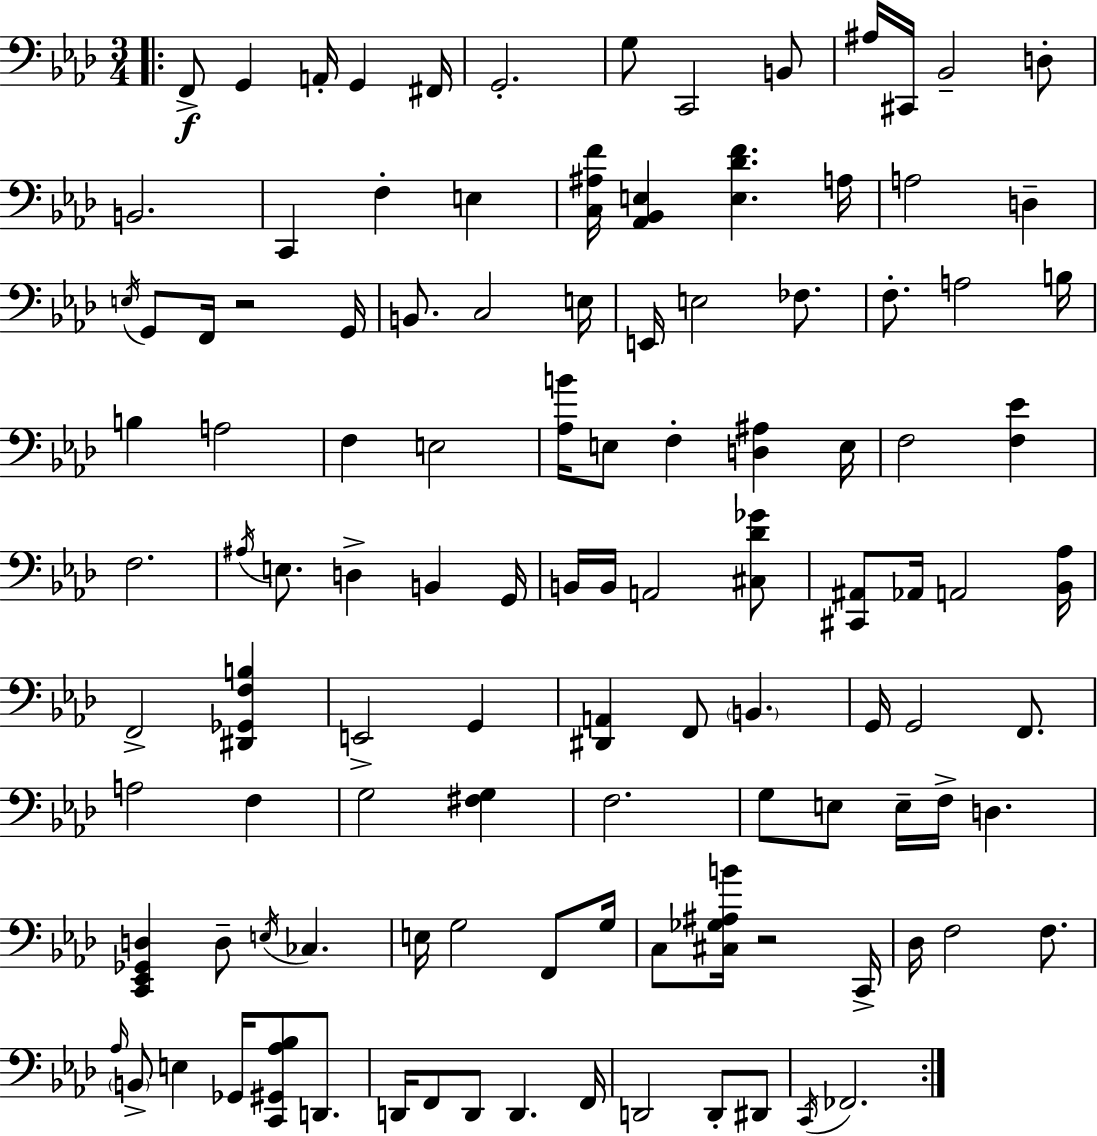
X:1
T:
M:3/4
L:1/8
K:Fm clef=bass
|: !f!!accent!F,, G,,2 .=A,,/2 G,,2 ^F,,/2 | .G,,6 | G, C,,4 =B,, | ^A,/2 ^C,,/2 !tenuto!B,,4 .=D, |
=B,,6 | C,,2 .F,2 =E,2 | [C,^A,F]/2 [_A,,B,,=E,]2 [=E,DF]3 =A,/2 | =A,4 !tenuto!=D,2 |
{/=E,/2} G,, F,,/2 z4 G,,/2 | =B,,3/2 C,4 =E,/2 | =E,,/2 =E,4 _F,3/2 | .F,3/2 =A,4 =B,/2 |
=B,2 =A,4 | F,2 =E,4 | [A,=B]/2 =E, .F,2 [=D,^A,]2 =E,/2 | F,4 [F,E]2 |
F,6 | {/^A,/2} =E,3/2 !accent!=D,2 =B,,2 G,,/2 | =B,,/2 =B,,/2 =A,,4 [^C,D_G] | [^C,,^A,,] _A,,/2 =A,,4 [B,,_A,]/2 |
!accent!F,,4 [^D,,_G,,F,=B,]2 | !accent!=E,,4 G,,2 | [^D,,=A,,]2 F,, =B,,3 | G,,/2 G,,4 F,,3/2 |
=A,4 F,2 | G,4 [^F,G,]2 | F,6 | G, =E, !tenuto!=E,/2 !accent!F,/2 =D,3 |
[C,,E,,_G,,=D,]2 !tenuto!=D, {/=E,/2} _C,3 | =E,/2 G,4 F,, G,/2 | C, [^C,_G,^A,=B]/2 z4 !accent!=C,,/2 | D,/2 F,4 F,3/2 |
{A,/2} !accent!=B,, =E,2 _G,,/2 [C,,^G,,A,_B,] =D,,3/2 | =D,,/2 F,, =D,, =D,,3 F,,/2 | =D,,4 .=D,, ^D,, | {/C,,/2} _F,,6 :|